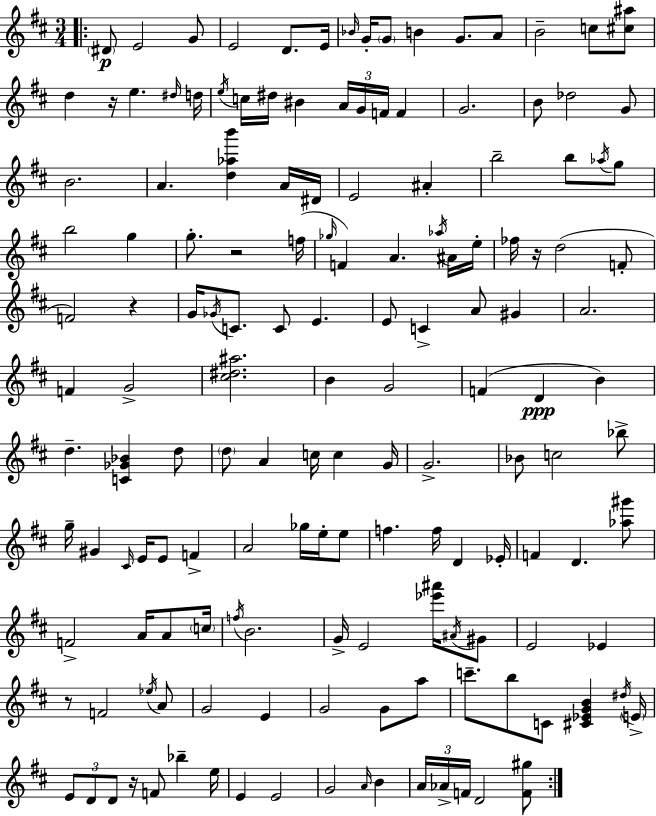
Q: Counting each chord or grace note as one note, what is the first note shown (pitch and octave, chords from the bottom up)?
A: D#4